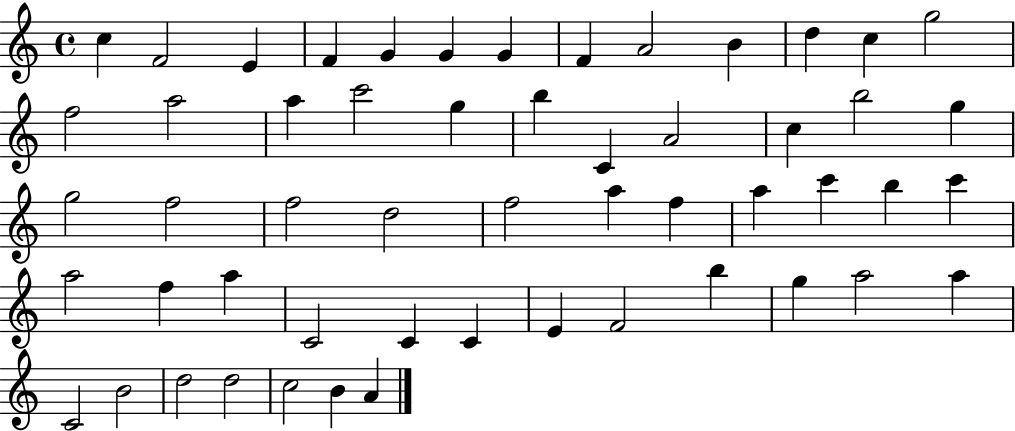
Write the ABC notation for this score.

X:1
T:
M:C
L:1/8
K:C
c2 F4 E2 | F2 G2 G2 G2 | F2 A4 B2 | d2 c2 g4 |
f4 a4 | a2 c'4 g2 | b2 C2 A4 | c2 b4 g2 |
g4 f4 | f4 d4 | f4 a2 f2 | a2 c'2 b2 c'2 |
a4 f2 a2 | C4 C2 C2 | E2 F4 b2 | g2 a4 a2 |
C4 B4 | d4 d4 | c4 B2 A2 |]